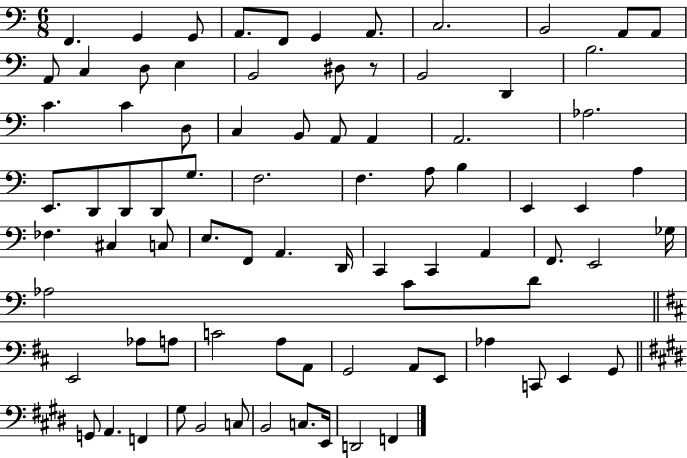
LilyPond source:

{
  \clef bass
  \numericTimeSignature
  \time 6/8
  \key c \major
  f,4. g,4 g,8 | a,8. f,8 g,4 a,8. | c2. | b,2 a,8 a,8 | \break a,8 c4 d8 e4 | b,2 dis8 r8 | b,2 d,4 | b2. | \break c'4. c'4 d8 | c4 b,8 a,8 a,4 | a,2. | aes2. | \break e,8. d,8 d,8 d,8 g8. | f2. | f4. a8 b4 | e,4 e,4 a4 | \break fes4. cis4 c8 | e8. f,8 a,4. d,16 | c,4 c,4 a,4 | f,8. e,2 ges16 | \break aes2 c'8 d'8 | \bar "||" \break \key b \minor e,2 aes8 a8 | c'2 a8 a,8 | g,2 a,8 e,8 | aes4 c,8 e,4 g,8 | \break \bar "||" \break \key e \major g,8 a,4. f,4 | gis8 b,2 c8 | b,2 c8. e,16 | d,2 f,4 | \break \bar "|."
}